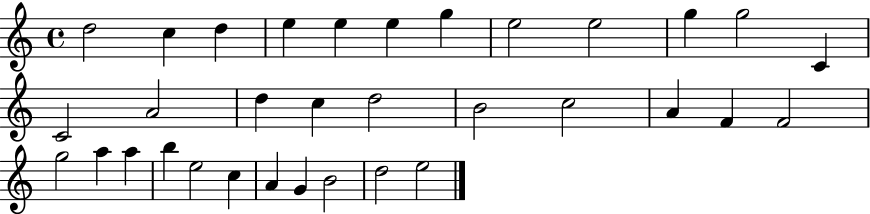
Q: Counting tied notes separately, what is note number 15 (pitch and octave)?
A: D5